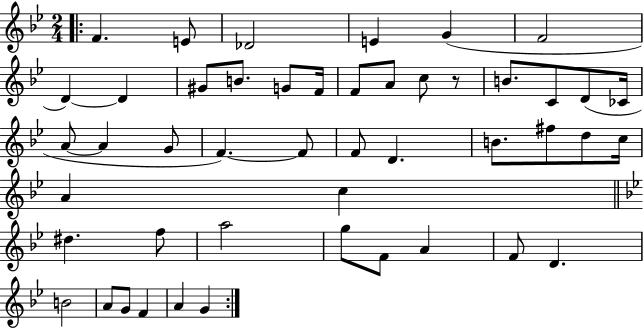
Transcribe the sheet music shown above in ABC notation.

X:1
T:
M:2/4
L:1/8
K:Bb
|: F3 =E | _D4 | =E2 (G2 | F4 |
D2-) D2 | ^G =B3/2 =G F/2 | F A c z | =B3/2 C (D _C/2 |
A- A2 G | F3-) F | F D3 | =B3/2 ^f d c/2 |
A2 c2 ||
K:Gm
^d3 f | a4 | g F A2 | F D3 |
=B4 | A G F2 | A2 G2 :|